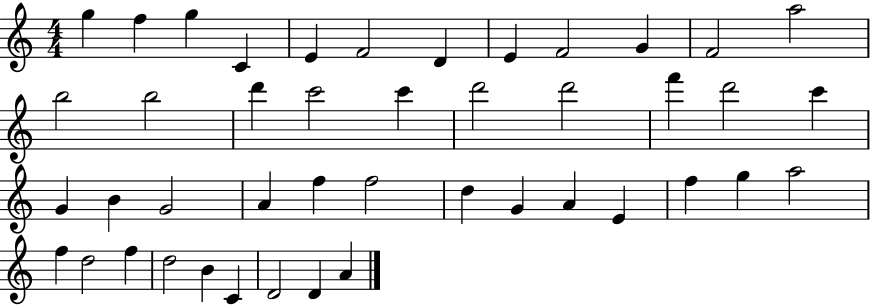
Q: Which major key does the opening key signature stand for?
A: C major